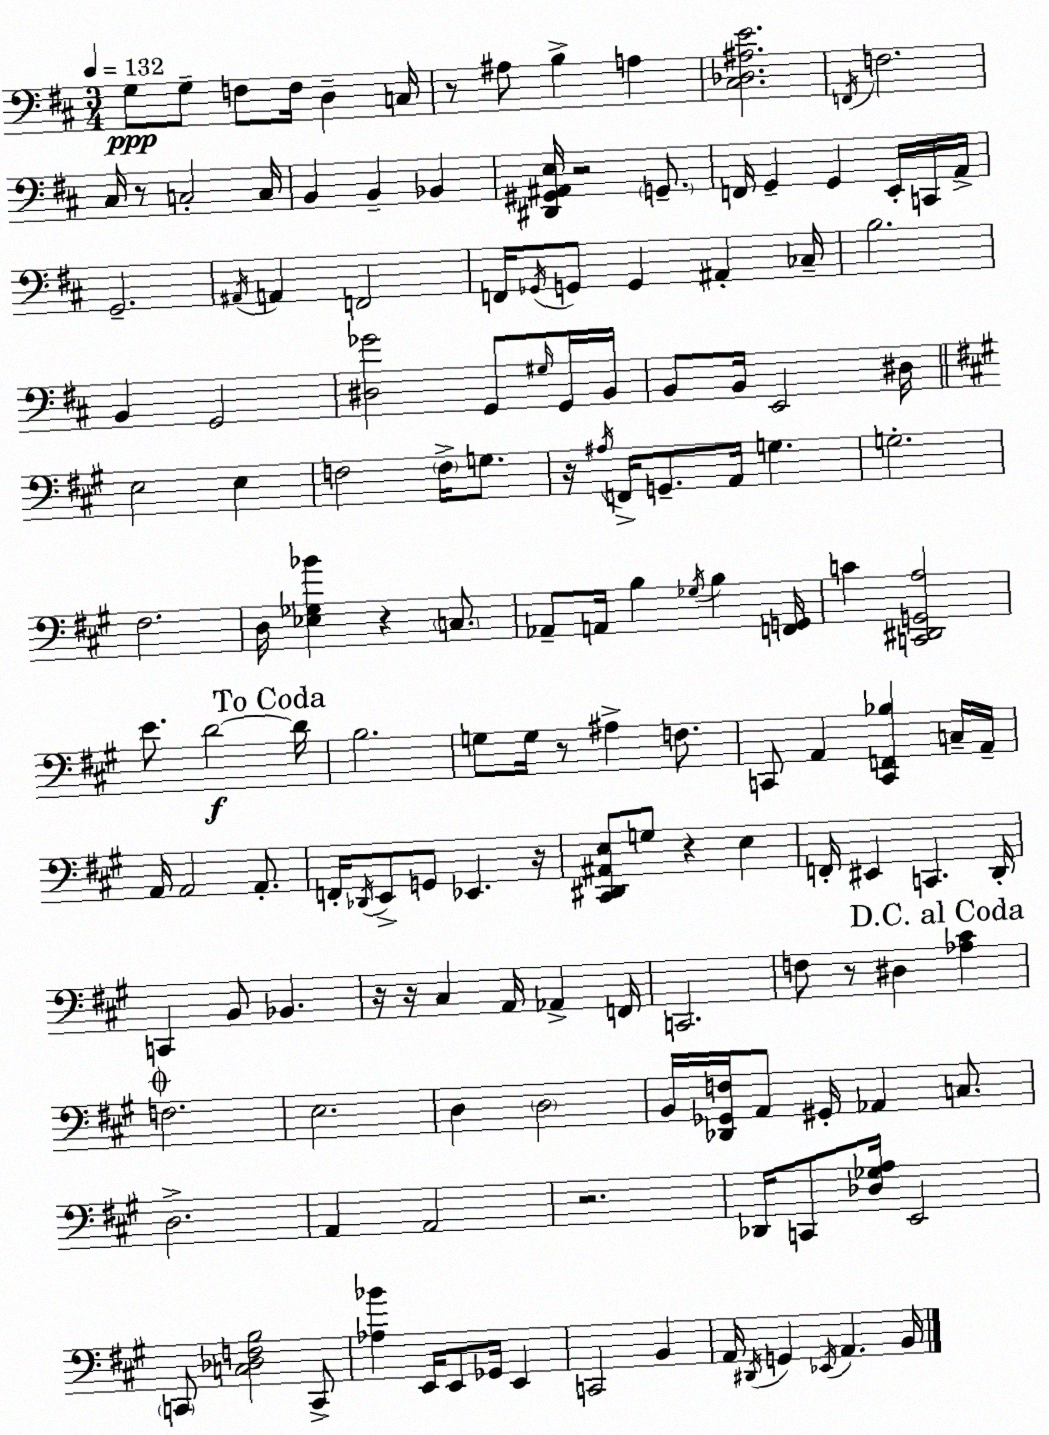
X:1
T:
M:3/4
L:1/8
Q:1/4=132
K:D clef=bass
!ppp!G, !tenuto!G, =F, =F,/2 !tenuto!D,2 =C,/2 | z ^A, !accent!B,2 =A,2 | [C,_D,^A,E]6 | {/=F,,/2} =F,6 |
C,/2 z .=C,4 =C,/2 | B,,2 !tenuto!B,,2 _B,,2 | [^D,,^G,,^A,,E,]/2 z4 !tenuto!=G,,3/2 | =F,,/2 !tenuto!G,,2 G,,2 .E,,/2 =C,,/2 !accent!A,,/2 |
!tenuto!G,,6 | {/^A,,/2} =A,,2 =F,,4 | =F,,/2 {/_G,,/2} =G,, =G,,2 .^A,,2 !tenuto!_C,/2 | B,6 |
B,,2 G,,4 | [^D,_G]4 =G,, {^G,/2} =G,,/2 B,,/2 | B,, B,,/2 E,,4 ^D,/2 ||
K:A clef=bass
E,4 E,2 | =F,4 !accent!=F,/2 =G,3/2 | z/2 {/^A,/2} !accent!=F,,/2 !tenuto!=G,,3/2 =A,,/2 =G,3 | .=G,6 |
F,6 | D,/2 [_E,_G,_B]2 z2 =C,3/2 | !tenuto!_A,, =A,,/2 B,2 {/_G,/2} B,2 [=F,,=G,,]/2 | =C2 [=C,,^D,,=G,,A,]4 |
E3/2 !f!D4- D/2 "^To Coda"| B,6 | =G, =G,/2 z !accent!^A,2 =F,3/2 | =C,, A,,2 [=C,,=F,,_B,]2 !tenuto!=C,/2 !tenuto!A,,/2 |
A,,/2 A,,4 .A,,3/2 | .=F,,/2 {/_D,,/2} !accent!E,, =G,, _E,,3 z/2 | [C,,^D,,^A,,E,] =G, z2 E,2 | .=F,,/2 ^E,,2 =C,,3 .D,,/2 |
=C,,2 B,, _B,,3 | z/2 z/2 C,2 A,,/2 !accent!_A,,2 =F,,/2 | =C,,6 | =F, z ^D,2 [_A,C]2 "^D.C. al Coda"|
!coda!=F,6 | E,6 | D,2 D,4 | B,,/2 [_D,,_G,,=F,]/2 A,, .^G,,/2 _A,,2 =C,3/2 |
!accent!D,6 | A,,2 A,,4 | z6 | _D,,/2 =C,, [_D,_G,A,]/2 E,,4 |
=C,, [=C,_D,=F,B,]4 !accent!=C,, | [_A,_B]2 E,,/2 E,, _G,,/2 E,,2 | =C,,4 B,,2 | A,,/2 {/^D,,/2} =G,,2 {/_E,,/2} A,,3 B,,/2 |]